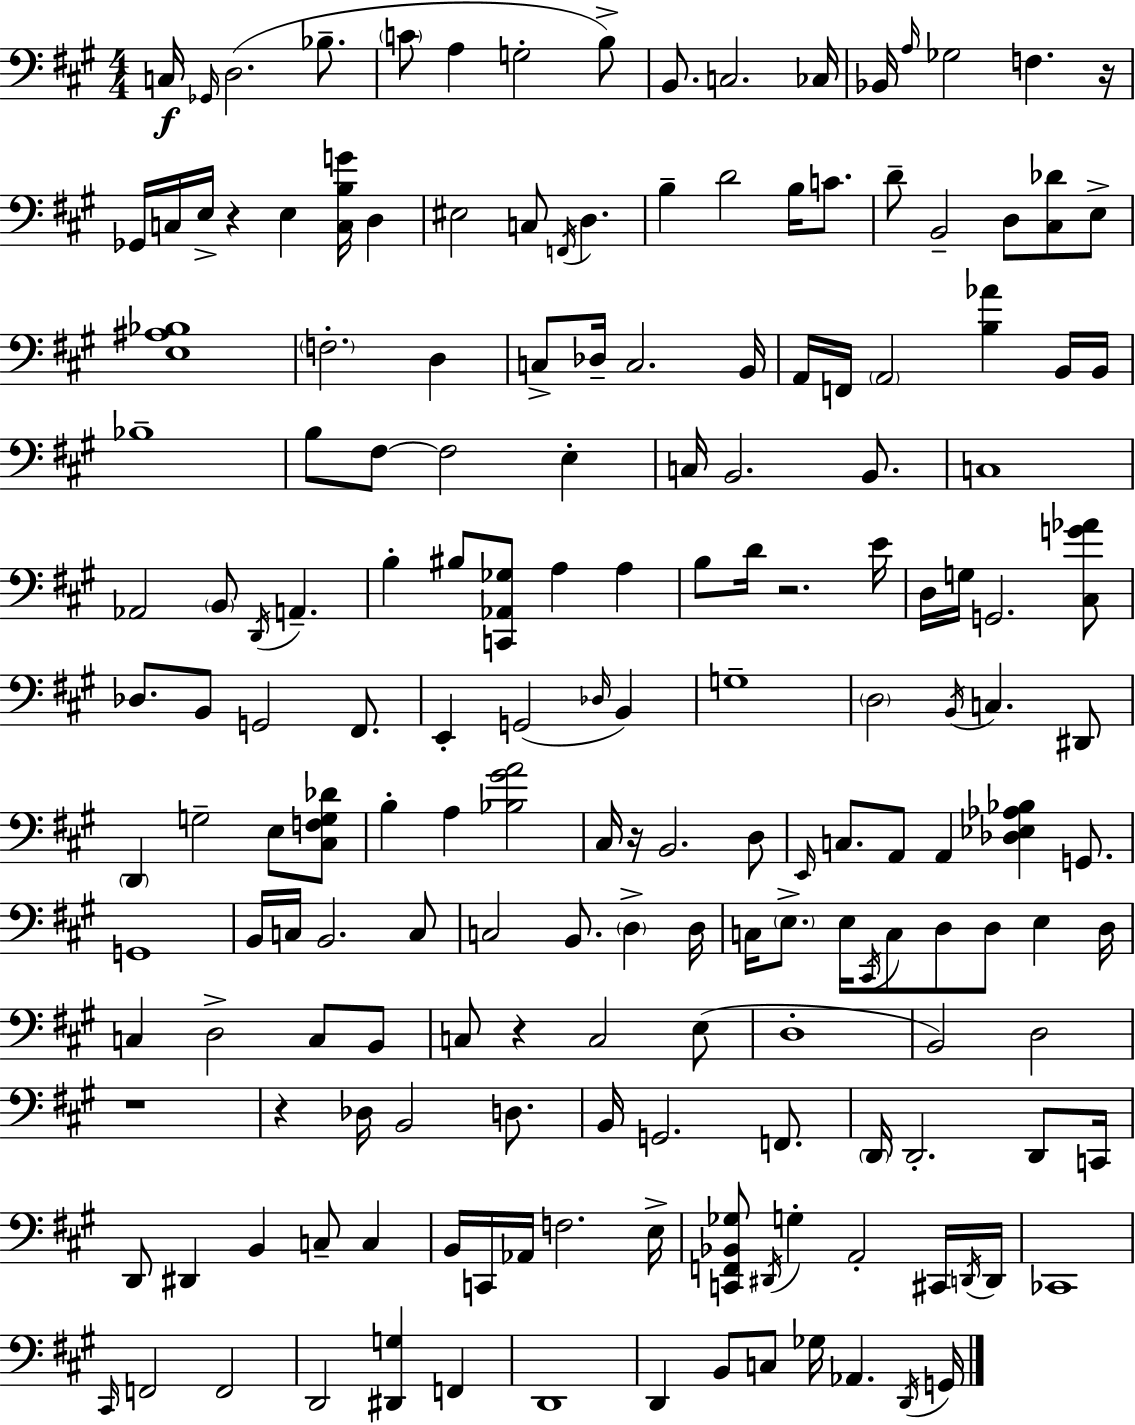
C3/s {Gb2/s} D3/h. Bb3/e. C4/e A3/q G3/h B3/e B2/e. C3/h. Cb3/s Bb2/s {A3/s} Gb3/h F3/q. R/s Gb2/s C3/s E3/s R/q E3/q [C3,B3,G4]/s D3/q E#3/h C3/e {F2/s} D3/q. B3/q D4/h B3/s C4/e. D4/e B2/h D3/e [C#3,Db4]/e E3/e [E3,A#3,Bb3]/w F3/h. D3/q C3/e Db3/s C3/h. B2/s A2/s F2/s A2/h [B3,Ab4]/q B2/s B2/s Bb3/w B3/e F#3/e F#3/h E3/q C3/s B2/h. B2/e. C3/w Ab2/h B2/e {D2/s} A2/q. B3/q B#3/e [C2,Ab2,Gb3]/e A3/q A3/q B3/e D4/s R/h. E4/s D3/s G3/s G2/h. [C#3,G4,Ab4]/e Db3/e. B2/e G2/h F#2/e. E2/q G2/h {Db3/s} B2/q G3/w D3/h {B2/s} C3/q. D#2/e D2/q G3/h E3/e [C#3,F3,G3,Db4]/e B3/q A3/q [Bb3,G#4,A4]/h C#3/s R/s B2/h. D3/e {E2/s} C3/e. A2/e A2/q [Db3,Eb3,Ab3,Bb3]/q G2/e. G2/w B2/s C3/s B2/h. C3/e C3/h B2/e. D3/q D3/s C3/s E3/e. E3/s {C#2/s} C3/e D3/e D3/e E3/q D3/s C3/q D3/h C3/e B2/e C3/e R/q C3/h E3/e D3/w B2/h D3/h R/w R/q Db3/s B2/h D3/e. B2/s G2/h. F2/e. D2/s D2/h. D2/e C2/s D2/e D#2/q B2/q C3/e C3/q B2/s C2/s Ab2/s F3/h. E3/s [C2,F2,Bb2,Gb3]/e {D#2/s} G3/q A2/h C#2/s {D2/s} D2/s Cb2/w {C#2/s} F2/h F2/h D2/h [D#2,G3]/q F2/q D2/w D2/q B2/e C3/e Gb3/s Ab2/q. {D2/s} G2/s